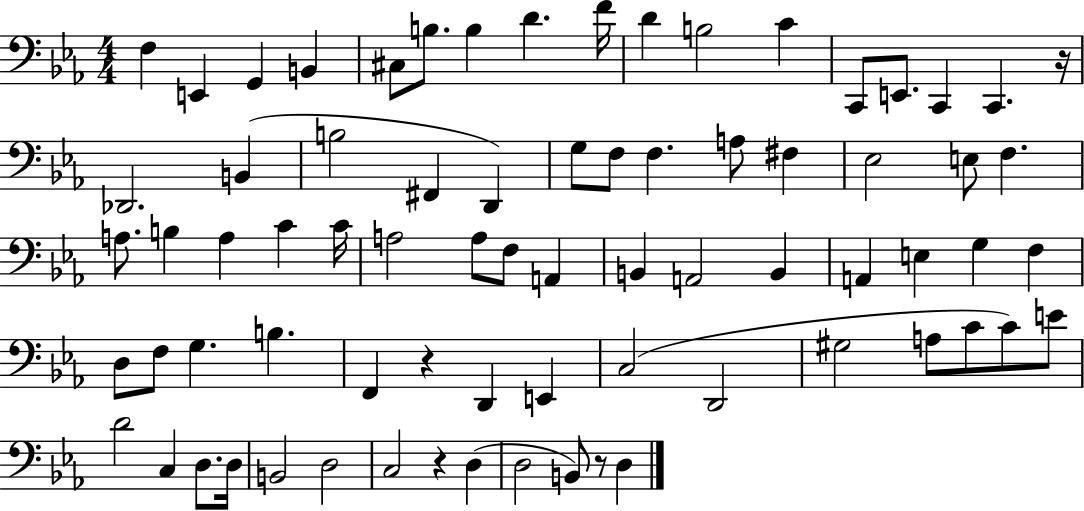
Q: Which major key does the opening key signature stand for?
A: Eb major